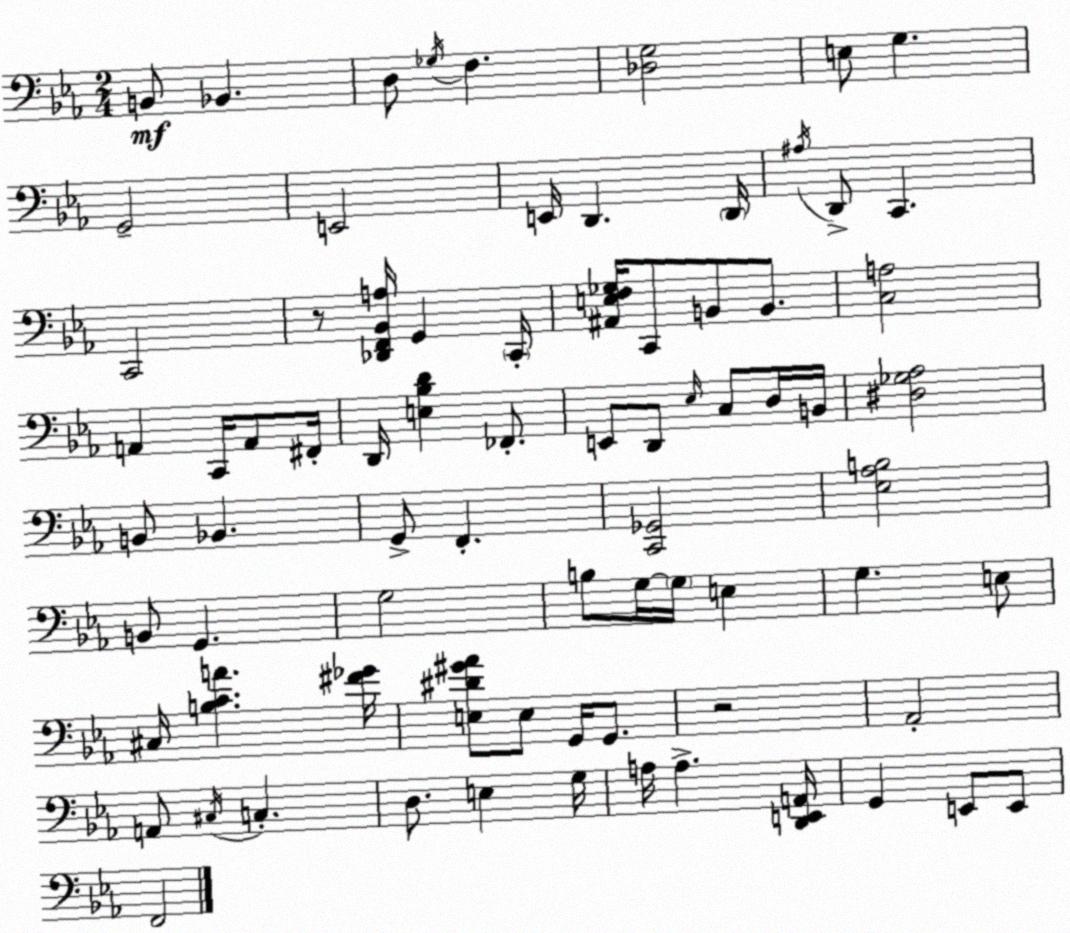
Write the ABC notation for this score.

X:1
T:
M:2/4
L:1/8
K:Cm clef=bass
!mf!=B,, _B,,3 | D, {/_G,/2} F,3 | [_D,G,]4 | =E, G,3 |
!tenuto!G,,4 | =E,,4 | =E,,/2 D,,3 D,,/2 | {/^A,/2} !accent!D,, C,,3 |
C,,4 | z [_D,,F,,B,,=A,]/2 G,,2 .C,,/2 | [^A,,=E,F,_G,]/2 C,, =B,, =B,,3/2 | [C,=A,]4 |
=A,,2 C,,/2 =A,, .^F,,/2 | D,,/2 [=E,B,D]2 ._F,,3/2 | =E,, D,, {_E,/2} C, D,/2 =B,,/2 | [^D,_G,A,]4 |
=B,, _B,,3 | !accent!G,, .F,,3 | [C,,_G,,]4 | [E,A,=B,]4 |
=B,, G,,3 | G,4 | =B, G,/2- G,/2 =E,2 | G,3 =E, |
^C,/2 [=B,=C=A]3 [^F_G]/2 | [=E,^D^GA] =E, =G,,/2 =G,,3/2 | z4 | .A,,4 |
=A,, {/^C,/2} .=C,3 | D,3/2 =E,2 G,/2 | =A,/2 !accent!=A,3 [D,,=E,,=A,,]/2 | G,,2 =E,, =E,, |
F,,4 |]